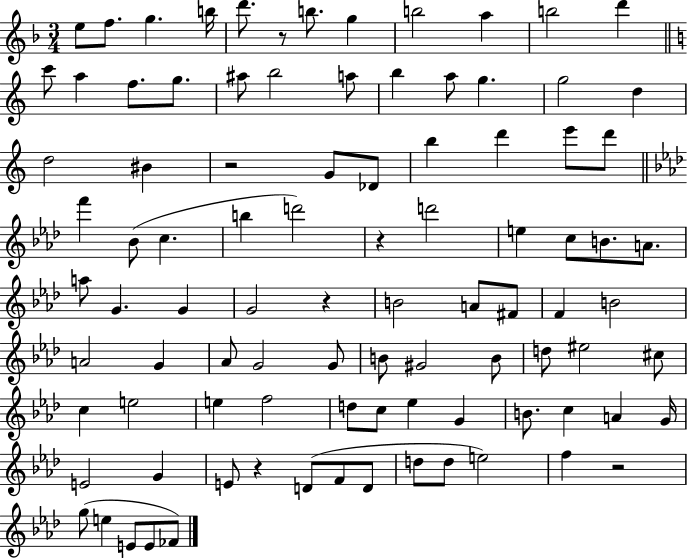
E5/e F5/e. G5/q. B5/s D6/e. R/e B5/e. G5/q B5/h A5/q B5/h D6/q C6/e A5/q F5/e. G5/e. A#5/e B5/h A5/e B5/q A5/e G5/q. G5/h D5/q D5/h B#4/q R/h G4/e Db4/e B5/q D6/q E6/e D6/e F6/q Bb4/e C5/q. B5/q D6/h R/q D6/h E5/q C5/e B4/e. A4/e. A5/e G4/q. G4/q G4/h R/q B4/h A4/e F#4/e F4/q B4/h A4/h G4/q Ab4/e G4/h G4/e B4/e G#4/h B4/e D5/e E#5/h C#5/e C5/q E5/h E5/q F5/h D5/e C5/e Eb5/q G4/q B4/e. C5/q A4/q G4/s E4/h G4/q E4/e R/q D4/e F4/e D4/e D5/e D5/e E5/h F5/q R/h G5/e E5/q E4/e E4/e Fb4/e